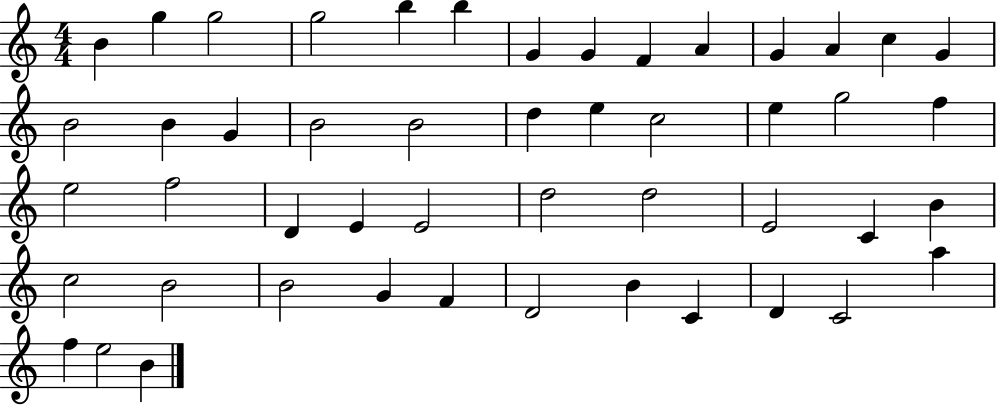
{
  \clef treble
  \numericTimeSignature
  \time 4/4
  \key c \major
  b'4 g''4 g''2 | g''2 b''4 b''4 | g'4 g'4 f'4 a'4 | g'4 a'4 c''4 g'4 | \break b'2 b'4 g'4 | b'2 b'2 | d''4 e''4 c''2 | e''4 g''2 f''4 | \break e''2 f''2 | d'4 e'4 e'2 | d''2 d''2 | e'2 c'4 b'4 | \break c''2 b'2 | b'2 g'4 f'4 | d'2 b'4 c'4 | d'4 c'2 a''4 | \break f''4 e''2 b'4 | \bar "|."
}